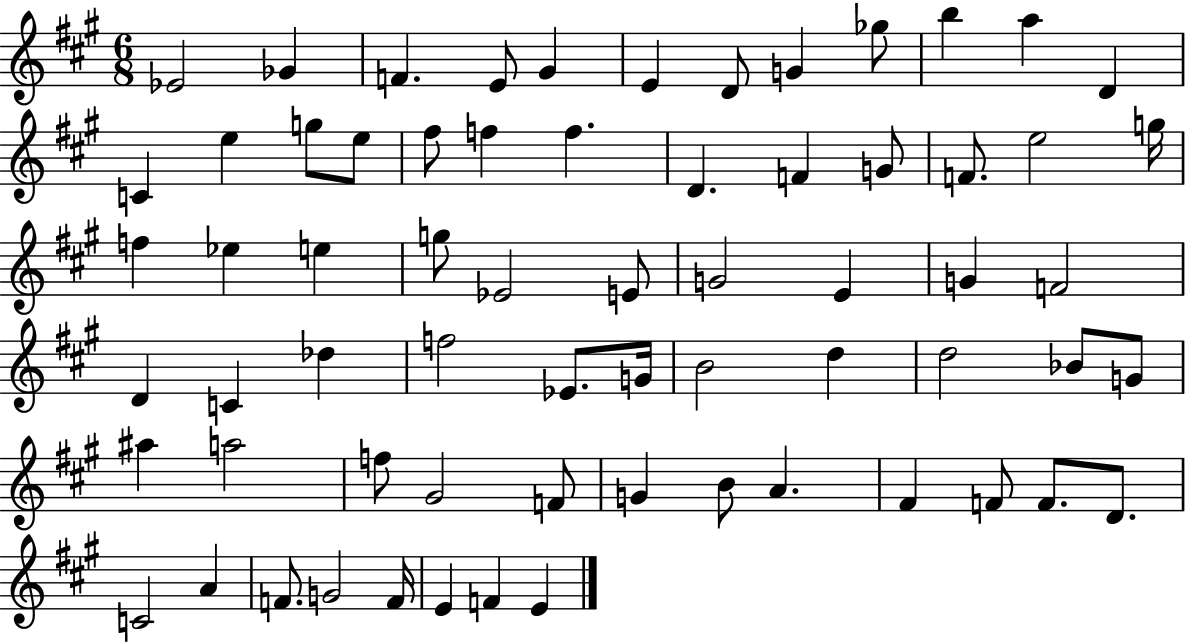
{
  \clef treble
  \numericTimeSignature
  \time 6/8
  \key a \major
  ees'2 ges'4 | f'4. e'8 gis'4 | e'4 d'8 g'4 ges''8 | b''4 a''4 d'4 | \break c'4 e''4 g''8 e''8 | fis''8 f''4 f''4. | d'4. f'4 g'8 | f'8. e''2 g''16 | \break f''4 ees''4 e''4 | g''8 ees'2 e'8 | g'2 e'4 | g'4 f'2 | \break d'4 c'4 des''4 | f''2 ees'8. g'16 | b'2 d''4 | d''2 bes'8 g'8 | \break ais''4 a''2 | f''8 gis'2 f'8 | g'4 b'8 a'4. | fis'4 f'8 f'8. d'8. | \break c'2 a'4 | f'8. g'2 f'16 | e'4 f'4 e'4 | \bar "|."
}